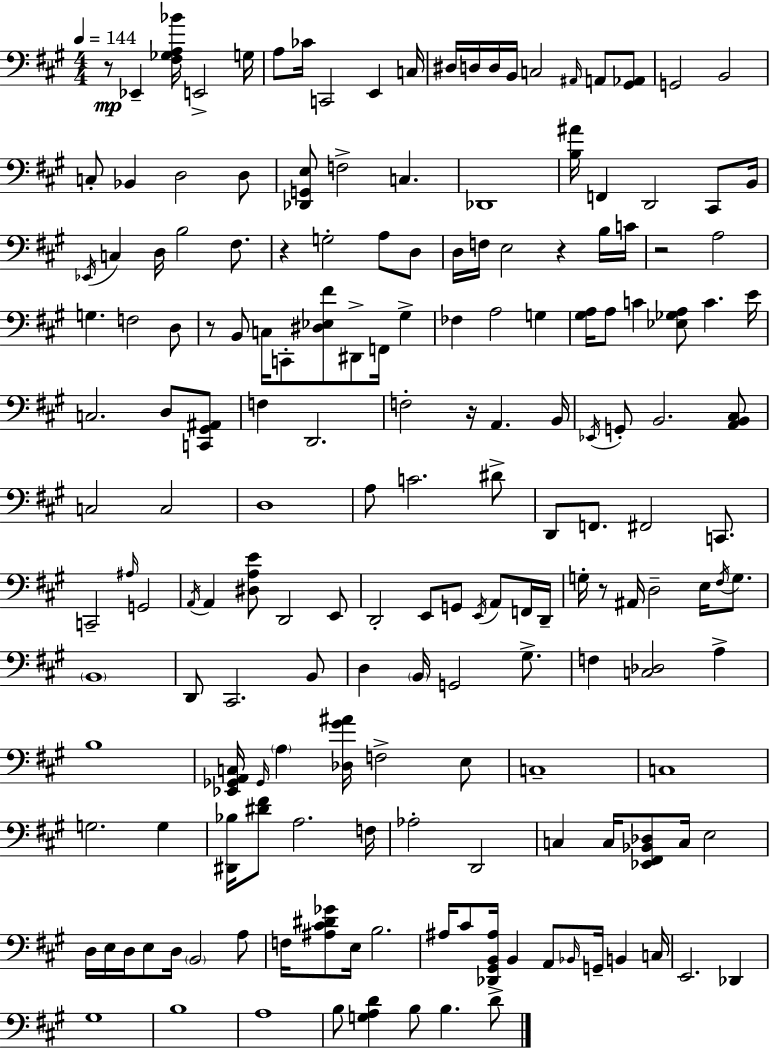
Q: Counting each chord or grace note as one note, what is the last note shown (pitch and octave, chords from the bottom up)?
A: D4